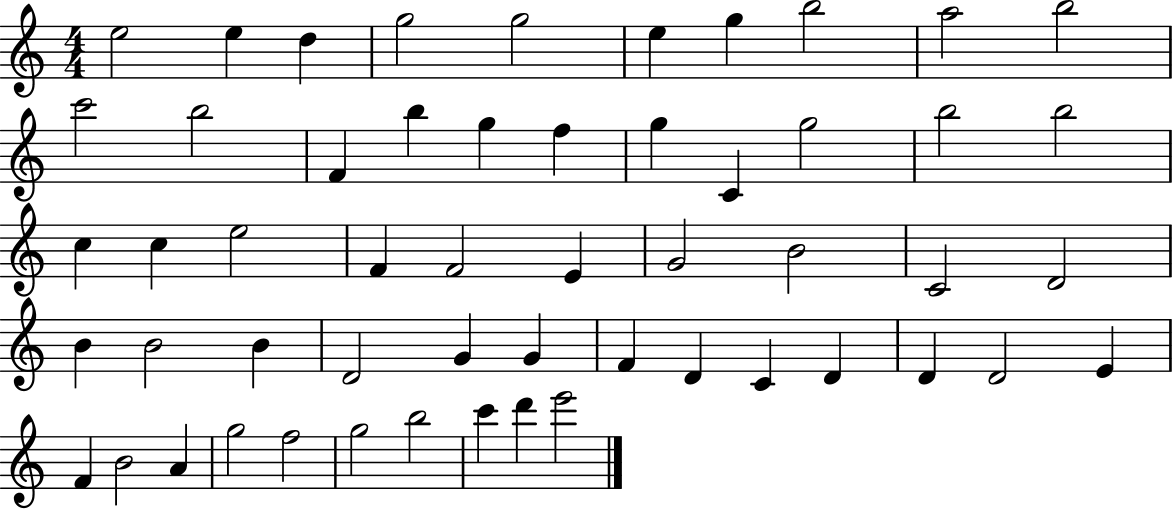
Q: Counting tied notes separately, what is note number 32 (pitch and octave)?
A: B4